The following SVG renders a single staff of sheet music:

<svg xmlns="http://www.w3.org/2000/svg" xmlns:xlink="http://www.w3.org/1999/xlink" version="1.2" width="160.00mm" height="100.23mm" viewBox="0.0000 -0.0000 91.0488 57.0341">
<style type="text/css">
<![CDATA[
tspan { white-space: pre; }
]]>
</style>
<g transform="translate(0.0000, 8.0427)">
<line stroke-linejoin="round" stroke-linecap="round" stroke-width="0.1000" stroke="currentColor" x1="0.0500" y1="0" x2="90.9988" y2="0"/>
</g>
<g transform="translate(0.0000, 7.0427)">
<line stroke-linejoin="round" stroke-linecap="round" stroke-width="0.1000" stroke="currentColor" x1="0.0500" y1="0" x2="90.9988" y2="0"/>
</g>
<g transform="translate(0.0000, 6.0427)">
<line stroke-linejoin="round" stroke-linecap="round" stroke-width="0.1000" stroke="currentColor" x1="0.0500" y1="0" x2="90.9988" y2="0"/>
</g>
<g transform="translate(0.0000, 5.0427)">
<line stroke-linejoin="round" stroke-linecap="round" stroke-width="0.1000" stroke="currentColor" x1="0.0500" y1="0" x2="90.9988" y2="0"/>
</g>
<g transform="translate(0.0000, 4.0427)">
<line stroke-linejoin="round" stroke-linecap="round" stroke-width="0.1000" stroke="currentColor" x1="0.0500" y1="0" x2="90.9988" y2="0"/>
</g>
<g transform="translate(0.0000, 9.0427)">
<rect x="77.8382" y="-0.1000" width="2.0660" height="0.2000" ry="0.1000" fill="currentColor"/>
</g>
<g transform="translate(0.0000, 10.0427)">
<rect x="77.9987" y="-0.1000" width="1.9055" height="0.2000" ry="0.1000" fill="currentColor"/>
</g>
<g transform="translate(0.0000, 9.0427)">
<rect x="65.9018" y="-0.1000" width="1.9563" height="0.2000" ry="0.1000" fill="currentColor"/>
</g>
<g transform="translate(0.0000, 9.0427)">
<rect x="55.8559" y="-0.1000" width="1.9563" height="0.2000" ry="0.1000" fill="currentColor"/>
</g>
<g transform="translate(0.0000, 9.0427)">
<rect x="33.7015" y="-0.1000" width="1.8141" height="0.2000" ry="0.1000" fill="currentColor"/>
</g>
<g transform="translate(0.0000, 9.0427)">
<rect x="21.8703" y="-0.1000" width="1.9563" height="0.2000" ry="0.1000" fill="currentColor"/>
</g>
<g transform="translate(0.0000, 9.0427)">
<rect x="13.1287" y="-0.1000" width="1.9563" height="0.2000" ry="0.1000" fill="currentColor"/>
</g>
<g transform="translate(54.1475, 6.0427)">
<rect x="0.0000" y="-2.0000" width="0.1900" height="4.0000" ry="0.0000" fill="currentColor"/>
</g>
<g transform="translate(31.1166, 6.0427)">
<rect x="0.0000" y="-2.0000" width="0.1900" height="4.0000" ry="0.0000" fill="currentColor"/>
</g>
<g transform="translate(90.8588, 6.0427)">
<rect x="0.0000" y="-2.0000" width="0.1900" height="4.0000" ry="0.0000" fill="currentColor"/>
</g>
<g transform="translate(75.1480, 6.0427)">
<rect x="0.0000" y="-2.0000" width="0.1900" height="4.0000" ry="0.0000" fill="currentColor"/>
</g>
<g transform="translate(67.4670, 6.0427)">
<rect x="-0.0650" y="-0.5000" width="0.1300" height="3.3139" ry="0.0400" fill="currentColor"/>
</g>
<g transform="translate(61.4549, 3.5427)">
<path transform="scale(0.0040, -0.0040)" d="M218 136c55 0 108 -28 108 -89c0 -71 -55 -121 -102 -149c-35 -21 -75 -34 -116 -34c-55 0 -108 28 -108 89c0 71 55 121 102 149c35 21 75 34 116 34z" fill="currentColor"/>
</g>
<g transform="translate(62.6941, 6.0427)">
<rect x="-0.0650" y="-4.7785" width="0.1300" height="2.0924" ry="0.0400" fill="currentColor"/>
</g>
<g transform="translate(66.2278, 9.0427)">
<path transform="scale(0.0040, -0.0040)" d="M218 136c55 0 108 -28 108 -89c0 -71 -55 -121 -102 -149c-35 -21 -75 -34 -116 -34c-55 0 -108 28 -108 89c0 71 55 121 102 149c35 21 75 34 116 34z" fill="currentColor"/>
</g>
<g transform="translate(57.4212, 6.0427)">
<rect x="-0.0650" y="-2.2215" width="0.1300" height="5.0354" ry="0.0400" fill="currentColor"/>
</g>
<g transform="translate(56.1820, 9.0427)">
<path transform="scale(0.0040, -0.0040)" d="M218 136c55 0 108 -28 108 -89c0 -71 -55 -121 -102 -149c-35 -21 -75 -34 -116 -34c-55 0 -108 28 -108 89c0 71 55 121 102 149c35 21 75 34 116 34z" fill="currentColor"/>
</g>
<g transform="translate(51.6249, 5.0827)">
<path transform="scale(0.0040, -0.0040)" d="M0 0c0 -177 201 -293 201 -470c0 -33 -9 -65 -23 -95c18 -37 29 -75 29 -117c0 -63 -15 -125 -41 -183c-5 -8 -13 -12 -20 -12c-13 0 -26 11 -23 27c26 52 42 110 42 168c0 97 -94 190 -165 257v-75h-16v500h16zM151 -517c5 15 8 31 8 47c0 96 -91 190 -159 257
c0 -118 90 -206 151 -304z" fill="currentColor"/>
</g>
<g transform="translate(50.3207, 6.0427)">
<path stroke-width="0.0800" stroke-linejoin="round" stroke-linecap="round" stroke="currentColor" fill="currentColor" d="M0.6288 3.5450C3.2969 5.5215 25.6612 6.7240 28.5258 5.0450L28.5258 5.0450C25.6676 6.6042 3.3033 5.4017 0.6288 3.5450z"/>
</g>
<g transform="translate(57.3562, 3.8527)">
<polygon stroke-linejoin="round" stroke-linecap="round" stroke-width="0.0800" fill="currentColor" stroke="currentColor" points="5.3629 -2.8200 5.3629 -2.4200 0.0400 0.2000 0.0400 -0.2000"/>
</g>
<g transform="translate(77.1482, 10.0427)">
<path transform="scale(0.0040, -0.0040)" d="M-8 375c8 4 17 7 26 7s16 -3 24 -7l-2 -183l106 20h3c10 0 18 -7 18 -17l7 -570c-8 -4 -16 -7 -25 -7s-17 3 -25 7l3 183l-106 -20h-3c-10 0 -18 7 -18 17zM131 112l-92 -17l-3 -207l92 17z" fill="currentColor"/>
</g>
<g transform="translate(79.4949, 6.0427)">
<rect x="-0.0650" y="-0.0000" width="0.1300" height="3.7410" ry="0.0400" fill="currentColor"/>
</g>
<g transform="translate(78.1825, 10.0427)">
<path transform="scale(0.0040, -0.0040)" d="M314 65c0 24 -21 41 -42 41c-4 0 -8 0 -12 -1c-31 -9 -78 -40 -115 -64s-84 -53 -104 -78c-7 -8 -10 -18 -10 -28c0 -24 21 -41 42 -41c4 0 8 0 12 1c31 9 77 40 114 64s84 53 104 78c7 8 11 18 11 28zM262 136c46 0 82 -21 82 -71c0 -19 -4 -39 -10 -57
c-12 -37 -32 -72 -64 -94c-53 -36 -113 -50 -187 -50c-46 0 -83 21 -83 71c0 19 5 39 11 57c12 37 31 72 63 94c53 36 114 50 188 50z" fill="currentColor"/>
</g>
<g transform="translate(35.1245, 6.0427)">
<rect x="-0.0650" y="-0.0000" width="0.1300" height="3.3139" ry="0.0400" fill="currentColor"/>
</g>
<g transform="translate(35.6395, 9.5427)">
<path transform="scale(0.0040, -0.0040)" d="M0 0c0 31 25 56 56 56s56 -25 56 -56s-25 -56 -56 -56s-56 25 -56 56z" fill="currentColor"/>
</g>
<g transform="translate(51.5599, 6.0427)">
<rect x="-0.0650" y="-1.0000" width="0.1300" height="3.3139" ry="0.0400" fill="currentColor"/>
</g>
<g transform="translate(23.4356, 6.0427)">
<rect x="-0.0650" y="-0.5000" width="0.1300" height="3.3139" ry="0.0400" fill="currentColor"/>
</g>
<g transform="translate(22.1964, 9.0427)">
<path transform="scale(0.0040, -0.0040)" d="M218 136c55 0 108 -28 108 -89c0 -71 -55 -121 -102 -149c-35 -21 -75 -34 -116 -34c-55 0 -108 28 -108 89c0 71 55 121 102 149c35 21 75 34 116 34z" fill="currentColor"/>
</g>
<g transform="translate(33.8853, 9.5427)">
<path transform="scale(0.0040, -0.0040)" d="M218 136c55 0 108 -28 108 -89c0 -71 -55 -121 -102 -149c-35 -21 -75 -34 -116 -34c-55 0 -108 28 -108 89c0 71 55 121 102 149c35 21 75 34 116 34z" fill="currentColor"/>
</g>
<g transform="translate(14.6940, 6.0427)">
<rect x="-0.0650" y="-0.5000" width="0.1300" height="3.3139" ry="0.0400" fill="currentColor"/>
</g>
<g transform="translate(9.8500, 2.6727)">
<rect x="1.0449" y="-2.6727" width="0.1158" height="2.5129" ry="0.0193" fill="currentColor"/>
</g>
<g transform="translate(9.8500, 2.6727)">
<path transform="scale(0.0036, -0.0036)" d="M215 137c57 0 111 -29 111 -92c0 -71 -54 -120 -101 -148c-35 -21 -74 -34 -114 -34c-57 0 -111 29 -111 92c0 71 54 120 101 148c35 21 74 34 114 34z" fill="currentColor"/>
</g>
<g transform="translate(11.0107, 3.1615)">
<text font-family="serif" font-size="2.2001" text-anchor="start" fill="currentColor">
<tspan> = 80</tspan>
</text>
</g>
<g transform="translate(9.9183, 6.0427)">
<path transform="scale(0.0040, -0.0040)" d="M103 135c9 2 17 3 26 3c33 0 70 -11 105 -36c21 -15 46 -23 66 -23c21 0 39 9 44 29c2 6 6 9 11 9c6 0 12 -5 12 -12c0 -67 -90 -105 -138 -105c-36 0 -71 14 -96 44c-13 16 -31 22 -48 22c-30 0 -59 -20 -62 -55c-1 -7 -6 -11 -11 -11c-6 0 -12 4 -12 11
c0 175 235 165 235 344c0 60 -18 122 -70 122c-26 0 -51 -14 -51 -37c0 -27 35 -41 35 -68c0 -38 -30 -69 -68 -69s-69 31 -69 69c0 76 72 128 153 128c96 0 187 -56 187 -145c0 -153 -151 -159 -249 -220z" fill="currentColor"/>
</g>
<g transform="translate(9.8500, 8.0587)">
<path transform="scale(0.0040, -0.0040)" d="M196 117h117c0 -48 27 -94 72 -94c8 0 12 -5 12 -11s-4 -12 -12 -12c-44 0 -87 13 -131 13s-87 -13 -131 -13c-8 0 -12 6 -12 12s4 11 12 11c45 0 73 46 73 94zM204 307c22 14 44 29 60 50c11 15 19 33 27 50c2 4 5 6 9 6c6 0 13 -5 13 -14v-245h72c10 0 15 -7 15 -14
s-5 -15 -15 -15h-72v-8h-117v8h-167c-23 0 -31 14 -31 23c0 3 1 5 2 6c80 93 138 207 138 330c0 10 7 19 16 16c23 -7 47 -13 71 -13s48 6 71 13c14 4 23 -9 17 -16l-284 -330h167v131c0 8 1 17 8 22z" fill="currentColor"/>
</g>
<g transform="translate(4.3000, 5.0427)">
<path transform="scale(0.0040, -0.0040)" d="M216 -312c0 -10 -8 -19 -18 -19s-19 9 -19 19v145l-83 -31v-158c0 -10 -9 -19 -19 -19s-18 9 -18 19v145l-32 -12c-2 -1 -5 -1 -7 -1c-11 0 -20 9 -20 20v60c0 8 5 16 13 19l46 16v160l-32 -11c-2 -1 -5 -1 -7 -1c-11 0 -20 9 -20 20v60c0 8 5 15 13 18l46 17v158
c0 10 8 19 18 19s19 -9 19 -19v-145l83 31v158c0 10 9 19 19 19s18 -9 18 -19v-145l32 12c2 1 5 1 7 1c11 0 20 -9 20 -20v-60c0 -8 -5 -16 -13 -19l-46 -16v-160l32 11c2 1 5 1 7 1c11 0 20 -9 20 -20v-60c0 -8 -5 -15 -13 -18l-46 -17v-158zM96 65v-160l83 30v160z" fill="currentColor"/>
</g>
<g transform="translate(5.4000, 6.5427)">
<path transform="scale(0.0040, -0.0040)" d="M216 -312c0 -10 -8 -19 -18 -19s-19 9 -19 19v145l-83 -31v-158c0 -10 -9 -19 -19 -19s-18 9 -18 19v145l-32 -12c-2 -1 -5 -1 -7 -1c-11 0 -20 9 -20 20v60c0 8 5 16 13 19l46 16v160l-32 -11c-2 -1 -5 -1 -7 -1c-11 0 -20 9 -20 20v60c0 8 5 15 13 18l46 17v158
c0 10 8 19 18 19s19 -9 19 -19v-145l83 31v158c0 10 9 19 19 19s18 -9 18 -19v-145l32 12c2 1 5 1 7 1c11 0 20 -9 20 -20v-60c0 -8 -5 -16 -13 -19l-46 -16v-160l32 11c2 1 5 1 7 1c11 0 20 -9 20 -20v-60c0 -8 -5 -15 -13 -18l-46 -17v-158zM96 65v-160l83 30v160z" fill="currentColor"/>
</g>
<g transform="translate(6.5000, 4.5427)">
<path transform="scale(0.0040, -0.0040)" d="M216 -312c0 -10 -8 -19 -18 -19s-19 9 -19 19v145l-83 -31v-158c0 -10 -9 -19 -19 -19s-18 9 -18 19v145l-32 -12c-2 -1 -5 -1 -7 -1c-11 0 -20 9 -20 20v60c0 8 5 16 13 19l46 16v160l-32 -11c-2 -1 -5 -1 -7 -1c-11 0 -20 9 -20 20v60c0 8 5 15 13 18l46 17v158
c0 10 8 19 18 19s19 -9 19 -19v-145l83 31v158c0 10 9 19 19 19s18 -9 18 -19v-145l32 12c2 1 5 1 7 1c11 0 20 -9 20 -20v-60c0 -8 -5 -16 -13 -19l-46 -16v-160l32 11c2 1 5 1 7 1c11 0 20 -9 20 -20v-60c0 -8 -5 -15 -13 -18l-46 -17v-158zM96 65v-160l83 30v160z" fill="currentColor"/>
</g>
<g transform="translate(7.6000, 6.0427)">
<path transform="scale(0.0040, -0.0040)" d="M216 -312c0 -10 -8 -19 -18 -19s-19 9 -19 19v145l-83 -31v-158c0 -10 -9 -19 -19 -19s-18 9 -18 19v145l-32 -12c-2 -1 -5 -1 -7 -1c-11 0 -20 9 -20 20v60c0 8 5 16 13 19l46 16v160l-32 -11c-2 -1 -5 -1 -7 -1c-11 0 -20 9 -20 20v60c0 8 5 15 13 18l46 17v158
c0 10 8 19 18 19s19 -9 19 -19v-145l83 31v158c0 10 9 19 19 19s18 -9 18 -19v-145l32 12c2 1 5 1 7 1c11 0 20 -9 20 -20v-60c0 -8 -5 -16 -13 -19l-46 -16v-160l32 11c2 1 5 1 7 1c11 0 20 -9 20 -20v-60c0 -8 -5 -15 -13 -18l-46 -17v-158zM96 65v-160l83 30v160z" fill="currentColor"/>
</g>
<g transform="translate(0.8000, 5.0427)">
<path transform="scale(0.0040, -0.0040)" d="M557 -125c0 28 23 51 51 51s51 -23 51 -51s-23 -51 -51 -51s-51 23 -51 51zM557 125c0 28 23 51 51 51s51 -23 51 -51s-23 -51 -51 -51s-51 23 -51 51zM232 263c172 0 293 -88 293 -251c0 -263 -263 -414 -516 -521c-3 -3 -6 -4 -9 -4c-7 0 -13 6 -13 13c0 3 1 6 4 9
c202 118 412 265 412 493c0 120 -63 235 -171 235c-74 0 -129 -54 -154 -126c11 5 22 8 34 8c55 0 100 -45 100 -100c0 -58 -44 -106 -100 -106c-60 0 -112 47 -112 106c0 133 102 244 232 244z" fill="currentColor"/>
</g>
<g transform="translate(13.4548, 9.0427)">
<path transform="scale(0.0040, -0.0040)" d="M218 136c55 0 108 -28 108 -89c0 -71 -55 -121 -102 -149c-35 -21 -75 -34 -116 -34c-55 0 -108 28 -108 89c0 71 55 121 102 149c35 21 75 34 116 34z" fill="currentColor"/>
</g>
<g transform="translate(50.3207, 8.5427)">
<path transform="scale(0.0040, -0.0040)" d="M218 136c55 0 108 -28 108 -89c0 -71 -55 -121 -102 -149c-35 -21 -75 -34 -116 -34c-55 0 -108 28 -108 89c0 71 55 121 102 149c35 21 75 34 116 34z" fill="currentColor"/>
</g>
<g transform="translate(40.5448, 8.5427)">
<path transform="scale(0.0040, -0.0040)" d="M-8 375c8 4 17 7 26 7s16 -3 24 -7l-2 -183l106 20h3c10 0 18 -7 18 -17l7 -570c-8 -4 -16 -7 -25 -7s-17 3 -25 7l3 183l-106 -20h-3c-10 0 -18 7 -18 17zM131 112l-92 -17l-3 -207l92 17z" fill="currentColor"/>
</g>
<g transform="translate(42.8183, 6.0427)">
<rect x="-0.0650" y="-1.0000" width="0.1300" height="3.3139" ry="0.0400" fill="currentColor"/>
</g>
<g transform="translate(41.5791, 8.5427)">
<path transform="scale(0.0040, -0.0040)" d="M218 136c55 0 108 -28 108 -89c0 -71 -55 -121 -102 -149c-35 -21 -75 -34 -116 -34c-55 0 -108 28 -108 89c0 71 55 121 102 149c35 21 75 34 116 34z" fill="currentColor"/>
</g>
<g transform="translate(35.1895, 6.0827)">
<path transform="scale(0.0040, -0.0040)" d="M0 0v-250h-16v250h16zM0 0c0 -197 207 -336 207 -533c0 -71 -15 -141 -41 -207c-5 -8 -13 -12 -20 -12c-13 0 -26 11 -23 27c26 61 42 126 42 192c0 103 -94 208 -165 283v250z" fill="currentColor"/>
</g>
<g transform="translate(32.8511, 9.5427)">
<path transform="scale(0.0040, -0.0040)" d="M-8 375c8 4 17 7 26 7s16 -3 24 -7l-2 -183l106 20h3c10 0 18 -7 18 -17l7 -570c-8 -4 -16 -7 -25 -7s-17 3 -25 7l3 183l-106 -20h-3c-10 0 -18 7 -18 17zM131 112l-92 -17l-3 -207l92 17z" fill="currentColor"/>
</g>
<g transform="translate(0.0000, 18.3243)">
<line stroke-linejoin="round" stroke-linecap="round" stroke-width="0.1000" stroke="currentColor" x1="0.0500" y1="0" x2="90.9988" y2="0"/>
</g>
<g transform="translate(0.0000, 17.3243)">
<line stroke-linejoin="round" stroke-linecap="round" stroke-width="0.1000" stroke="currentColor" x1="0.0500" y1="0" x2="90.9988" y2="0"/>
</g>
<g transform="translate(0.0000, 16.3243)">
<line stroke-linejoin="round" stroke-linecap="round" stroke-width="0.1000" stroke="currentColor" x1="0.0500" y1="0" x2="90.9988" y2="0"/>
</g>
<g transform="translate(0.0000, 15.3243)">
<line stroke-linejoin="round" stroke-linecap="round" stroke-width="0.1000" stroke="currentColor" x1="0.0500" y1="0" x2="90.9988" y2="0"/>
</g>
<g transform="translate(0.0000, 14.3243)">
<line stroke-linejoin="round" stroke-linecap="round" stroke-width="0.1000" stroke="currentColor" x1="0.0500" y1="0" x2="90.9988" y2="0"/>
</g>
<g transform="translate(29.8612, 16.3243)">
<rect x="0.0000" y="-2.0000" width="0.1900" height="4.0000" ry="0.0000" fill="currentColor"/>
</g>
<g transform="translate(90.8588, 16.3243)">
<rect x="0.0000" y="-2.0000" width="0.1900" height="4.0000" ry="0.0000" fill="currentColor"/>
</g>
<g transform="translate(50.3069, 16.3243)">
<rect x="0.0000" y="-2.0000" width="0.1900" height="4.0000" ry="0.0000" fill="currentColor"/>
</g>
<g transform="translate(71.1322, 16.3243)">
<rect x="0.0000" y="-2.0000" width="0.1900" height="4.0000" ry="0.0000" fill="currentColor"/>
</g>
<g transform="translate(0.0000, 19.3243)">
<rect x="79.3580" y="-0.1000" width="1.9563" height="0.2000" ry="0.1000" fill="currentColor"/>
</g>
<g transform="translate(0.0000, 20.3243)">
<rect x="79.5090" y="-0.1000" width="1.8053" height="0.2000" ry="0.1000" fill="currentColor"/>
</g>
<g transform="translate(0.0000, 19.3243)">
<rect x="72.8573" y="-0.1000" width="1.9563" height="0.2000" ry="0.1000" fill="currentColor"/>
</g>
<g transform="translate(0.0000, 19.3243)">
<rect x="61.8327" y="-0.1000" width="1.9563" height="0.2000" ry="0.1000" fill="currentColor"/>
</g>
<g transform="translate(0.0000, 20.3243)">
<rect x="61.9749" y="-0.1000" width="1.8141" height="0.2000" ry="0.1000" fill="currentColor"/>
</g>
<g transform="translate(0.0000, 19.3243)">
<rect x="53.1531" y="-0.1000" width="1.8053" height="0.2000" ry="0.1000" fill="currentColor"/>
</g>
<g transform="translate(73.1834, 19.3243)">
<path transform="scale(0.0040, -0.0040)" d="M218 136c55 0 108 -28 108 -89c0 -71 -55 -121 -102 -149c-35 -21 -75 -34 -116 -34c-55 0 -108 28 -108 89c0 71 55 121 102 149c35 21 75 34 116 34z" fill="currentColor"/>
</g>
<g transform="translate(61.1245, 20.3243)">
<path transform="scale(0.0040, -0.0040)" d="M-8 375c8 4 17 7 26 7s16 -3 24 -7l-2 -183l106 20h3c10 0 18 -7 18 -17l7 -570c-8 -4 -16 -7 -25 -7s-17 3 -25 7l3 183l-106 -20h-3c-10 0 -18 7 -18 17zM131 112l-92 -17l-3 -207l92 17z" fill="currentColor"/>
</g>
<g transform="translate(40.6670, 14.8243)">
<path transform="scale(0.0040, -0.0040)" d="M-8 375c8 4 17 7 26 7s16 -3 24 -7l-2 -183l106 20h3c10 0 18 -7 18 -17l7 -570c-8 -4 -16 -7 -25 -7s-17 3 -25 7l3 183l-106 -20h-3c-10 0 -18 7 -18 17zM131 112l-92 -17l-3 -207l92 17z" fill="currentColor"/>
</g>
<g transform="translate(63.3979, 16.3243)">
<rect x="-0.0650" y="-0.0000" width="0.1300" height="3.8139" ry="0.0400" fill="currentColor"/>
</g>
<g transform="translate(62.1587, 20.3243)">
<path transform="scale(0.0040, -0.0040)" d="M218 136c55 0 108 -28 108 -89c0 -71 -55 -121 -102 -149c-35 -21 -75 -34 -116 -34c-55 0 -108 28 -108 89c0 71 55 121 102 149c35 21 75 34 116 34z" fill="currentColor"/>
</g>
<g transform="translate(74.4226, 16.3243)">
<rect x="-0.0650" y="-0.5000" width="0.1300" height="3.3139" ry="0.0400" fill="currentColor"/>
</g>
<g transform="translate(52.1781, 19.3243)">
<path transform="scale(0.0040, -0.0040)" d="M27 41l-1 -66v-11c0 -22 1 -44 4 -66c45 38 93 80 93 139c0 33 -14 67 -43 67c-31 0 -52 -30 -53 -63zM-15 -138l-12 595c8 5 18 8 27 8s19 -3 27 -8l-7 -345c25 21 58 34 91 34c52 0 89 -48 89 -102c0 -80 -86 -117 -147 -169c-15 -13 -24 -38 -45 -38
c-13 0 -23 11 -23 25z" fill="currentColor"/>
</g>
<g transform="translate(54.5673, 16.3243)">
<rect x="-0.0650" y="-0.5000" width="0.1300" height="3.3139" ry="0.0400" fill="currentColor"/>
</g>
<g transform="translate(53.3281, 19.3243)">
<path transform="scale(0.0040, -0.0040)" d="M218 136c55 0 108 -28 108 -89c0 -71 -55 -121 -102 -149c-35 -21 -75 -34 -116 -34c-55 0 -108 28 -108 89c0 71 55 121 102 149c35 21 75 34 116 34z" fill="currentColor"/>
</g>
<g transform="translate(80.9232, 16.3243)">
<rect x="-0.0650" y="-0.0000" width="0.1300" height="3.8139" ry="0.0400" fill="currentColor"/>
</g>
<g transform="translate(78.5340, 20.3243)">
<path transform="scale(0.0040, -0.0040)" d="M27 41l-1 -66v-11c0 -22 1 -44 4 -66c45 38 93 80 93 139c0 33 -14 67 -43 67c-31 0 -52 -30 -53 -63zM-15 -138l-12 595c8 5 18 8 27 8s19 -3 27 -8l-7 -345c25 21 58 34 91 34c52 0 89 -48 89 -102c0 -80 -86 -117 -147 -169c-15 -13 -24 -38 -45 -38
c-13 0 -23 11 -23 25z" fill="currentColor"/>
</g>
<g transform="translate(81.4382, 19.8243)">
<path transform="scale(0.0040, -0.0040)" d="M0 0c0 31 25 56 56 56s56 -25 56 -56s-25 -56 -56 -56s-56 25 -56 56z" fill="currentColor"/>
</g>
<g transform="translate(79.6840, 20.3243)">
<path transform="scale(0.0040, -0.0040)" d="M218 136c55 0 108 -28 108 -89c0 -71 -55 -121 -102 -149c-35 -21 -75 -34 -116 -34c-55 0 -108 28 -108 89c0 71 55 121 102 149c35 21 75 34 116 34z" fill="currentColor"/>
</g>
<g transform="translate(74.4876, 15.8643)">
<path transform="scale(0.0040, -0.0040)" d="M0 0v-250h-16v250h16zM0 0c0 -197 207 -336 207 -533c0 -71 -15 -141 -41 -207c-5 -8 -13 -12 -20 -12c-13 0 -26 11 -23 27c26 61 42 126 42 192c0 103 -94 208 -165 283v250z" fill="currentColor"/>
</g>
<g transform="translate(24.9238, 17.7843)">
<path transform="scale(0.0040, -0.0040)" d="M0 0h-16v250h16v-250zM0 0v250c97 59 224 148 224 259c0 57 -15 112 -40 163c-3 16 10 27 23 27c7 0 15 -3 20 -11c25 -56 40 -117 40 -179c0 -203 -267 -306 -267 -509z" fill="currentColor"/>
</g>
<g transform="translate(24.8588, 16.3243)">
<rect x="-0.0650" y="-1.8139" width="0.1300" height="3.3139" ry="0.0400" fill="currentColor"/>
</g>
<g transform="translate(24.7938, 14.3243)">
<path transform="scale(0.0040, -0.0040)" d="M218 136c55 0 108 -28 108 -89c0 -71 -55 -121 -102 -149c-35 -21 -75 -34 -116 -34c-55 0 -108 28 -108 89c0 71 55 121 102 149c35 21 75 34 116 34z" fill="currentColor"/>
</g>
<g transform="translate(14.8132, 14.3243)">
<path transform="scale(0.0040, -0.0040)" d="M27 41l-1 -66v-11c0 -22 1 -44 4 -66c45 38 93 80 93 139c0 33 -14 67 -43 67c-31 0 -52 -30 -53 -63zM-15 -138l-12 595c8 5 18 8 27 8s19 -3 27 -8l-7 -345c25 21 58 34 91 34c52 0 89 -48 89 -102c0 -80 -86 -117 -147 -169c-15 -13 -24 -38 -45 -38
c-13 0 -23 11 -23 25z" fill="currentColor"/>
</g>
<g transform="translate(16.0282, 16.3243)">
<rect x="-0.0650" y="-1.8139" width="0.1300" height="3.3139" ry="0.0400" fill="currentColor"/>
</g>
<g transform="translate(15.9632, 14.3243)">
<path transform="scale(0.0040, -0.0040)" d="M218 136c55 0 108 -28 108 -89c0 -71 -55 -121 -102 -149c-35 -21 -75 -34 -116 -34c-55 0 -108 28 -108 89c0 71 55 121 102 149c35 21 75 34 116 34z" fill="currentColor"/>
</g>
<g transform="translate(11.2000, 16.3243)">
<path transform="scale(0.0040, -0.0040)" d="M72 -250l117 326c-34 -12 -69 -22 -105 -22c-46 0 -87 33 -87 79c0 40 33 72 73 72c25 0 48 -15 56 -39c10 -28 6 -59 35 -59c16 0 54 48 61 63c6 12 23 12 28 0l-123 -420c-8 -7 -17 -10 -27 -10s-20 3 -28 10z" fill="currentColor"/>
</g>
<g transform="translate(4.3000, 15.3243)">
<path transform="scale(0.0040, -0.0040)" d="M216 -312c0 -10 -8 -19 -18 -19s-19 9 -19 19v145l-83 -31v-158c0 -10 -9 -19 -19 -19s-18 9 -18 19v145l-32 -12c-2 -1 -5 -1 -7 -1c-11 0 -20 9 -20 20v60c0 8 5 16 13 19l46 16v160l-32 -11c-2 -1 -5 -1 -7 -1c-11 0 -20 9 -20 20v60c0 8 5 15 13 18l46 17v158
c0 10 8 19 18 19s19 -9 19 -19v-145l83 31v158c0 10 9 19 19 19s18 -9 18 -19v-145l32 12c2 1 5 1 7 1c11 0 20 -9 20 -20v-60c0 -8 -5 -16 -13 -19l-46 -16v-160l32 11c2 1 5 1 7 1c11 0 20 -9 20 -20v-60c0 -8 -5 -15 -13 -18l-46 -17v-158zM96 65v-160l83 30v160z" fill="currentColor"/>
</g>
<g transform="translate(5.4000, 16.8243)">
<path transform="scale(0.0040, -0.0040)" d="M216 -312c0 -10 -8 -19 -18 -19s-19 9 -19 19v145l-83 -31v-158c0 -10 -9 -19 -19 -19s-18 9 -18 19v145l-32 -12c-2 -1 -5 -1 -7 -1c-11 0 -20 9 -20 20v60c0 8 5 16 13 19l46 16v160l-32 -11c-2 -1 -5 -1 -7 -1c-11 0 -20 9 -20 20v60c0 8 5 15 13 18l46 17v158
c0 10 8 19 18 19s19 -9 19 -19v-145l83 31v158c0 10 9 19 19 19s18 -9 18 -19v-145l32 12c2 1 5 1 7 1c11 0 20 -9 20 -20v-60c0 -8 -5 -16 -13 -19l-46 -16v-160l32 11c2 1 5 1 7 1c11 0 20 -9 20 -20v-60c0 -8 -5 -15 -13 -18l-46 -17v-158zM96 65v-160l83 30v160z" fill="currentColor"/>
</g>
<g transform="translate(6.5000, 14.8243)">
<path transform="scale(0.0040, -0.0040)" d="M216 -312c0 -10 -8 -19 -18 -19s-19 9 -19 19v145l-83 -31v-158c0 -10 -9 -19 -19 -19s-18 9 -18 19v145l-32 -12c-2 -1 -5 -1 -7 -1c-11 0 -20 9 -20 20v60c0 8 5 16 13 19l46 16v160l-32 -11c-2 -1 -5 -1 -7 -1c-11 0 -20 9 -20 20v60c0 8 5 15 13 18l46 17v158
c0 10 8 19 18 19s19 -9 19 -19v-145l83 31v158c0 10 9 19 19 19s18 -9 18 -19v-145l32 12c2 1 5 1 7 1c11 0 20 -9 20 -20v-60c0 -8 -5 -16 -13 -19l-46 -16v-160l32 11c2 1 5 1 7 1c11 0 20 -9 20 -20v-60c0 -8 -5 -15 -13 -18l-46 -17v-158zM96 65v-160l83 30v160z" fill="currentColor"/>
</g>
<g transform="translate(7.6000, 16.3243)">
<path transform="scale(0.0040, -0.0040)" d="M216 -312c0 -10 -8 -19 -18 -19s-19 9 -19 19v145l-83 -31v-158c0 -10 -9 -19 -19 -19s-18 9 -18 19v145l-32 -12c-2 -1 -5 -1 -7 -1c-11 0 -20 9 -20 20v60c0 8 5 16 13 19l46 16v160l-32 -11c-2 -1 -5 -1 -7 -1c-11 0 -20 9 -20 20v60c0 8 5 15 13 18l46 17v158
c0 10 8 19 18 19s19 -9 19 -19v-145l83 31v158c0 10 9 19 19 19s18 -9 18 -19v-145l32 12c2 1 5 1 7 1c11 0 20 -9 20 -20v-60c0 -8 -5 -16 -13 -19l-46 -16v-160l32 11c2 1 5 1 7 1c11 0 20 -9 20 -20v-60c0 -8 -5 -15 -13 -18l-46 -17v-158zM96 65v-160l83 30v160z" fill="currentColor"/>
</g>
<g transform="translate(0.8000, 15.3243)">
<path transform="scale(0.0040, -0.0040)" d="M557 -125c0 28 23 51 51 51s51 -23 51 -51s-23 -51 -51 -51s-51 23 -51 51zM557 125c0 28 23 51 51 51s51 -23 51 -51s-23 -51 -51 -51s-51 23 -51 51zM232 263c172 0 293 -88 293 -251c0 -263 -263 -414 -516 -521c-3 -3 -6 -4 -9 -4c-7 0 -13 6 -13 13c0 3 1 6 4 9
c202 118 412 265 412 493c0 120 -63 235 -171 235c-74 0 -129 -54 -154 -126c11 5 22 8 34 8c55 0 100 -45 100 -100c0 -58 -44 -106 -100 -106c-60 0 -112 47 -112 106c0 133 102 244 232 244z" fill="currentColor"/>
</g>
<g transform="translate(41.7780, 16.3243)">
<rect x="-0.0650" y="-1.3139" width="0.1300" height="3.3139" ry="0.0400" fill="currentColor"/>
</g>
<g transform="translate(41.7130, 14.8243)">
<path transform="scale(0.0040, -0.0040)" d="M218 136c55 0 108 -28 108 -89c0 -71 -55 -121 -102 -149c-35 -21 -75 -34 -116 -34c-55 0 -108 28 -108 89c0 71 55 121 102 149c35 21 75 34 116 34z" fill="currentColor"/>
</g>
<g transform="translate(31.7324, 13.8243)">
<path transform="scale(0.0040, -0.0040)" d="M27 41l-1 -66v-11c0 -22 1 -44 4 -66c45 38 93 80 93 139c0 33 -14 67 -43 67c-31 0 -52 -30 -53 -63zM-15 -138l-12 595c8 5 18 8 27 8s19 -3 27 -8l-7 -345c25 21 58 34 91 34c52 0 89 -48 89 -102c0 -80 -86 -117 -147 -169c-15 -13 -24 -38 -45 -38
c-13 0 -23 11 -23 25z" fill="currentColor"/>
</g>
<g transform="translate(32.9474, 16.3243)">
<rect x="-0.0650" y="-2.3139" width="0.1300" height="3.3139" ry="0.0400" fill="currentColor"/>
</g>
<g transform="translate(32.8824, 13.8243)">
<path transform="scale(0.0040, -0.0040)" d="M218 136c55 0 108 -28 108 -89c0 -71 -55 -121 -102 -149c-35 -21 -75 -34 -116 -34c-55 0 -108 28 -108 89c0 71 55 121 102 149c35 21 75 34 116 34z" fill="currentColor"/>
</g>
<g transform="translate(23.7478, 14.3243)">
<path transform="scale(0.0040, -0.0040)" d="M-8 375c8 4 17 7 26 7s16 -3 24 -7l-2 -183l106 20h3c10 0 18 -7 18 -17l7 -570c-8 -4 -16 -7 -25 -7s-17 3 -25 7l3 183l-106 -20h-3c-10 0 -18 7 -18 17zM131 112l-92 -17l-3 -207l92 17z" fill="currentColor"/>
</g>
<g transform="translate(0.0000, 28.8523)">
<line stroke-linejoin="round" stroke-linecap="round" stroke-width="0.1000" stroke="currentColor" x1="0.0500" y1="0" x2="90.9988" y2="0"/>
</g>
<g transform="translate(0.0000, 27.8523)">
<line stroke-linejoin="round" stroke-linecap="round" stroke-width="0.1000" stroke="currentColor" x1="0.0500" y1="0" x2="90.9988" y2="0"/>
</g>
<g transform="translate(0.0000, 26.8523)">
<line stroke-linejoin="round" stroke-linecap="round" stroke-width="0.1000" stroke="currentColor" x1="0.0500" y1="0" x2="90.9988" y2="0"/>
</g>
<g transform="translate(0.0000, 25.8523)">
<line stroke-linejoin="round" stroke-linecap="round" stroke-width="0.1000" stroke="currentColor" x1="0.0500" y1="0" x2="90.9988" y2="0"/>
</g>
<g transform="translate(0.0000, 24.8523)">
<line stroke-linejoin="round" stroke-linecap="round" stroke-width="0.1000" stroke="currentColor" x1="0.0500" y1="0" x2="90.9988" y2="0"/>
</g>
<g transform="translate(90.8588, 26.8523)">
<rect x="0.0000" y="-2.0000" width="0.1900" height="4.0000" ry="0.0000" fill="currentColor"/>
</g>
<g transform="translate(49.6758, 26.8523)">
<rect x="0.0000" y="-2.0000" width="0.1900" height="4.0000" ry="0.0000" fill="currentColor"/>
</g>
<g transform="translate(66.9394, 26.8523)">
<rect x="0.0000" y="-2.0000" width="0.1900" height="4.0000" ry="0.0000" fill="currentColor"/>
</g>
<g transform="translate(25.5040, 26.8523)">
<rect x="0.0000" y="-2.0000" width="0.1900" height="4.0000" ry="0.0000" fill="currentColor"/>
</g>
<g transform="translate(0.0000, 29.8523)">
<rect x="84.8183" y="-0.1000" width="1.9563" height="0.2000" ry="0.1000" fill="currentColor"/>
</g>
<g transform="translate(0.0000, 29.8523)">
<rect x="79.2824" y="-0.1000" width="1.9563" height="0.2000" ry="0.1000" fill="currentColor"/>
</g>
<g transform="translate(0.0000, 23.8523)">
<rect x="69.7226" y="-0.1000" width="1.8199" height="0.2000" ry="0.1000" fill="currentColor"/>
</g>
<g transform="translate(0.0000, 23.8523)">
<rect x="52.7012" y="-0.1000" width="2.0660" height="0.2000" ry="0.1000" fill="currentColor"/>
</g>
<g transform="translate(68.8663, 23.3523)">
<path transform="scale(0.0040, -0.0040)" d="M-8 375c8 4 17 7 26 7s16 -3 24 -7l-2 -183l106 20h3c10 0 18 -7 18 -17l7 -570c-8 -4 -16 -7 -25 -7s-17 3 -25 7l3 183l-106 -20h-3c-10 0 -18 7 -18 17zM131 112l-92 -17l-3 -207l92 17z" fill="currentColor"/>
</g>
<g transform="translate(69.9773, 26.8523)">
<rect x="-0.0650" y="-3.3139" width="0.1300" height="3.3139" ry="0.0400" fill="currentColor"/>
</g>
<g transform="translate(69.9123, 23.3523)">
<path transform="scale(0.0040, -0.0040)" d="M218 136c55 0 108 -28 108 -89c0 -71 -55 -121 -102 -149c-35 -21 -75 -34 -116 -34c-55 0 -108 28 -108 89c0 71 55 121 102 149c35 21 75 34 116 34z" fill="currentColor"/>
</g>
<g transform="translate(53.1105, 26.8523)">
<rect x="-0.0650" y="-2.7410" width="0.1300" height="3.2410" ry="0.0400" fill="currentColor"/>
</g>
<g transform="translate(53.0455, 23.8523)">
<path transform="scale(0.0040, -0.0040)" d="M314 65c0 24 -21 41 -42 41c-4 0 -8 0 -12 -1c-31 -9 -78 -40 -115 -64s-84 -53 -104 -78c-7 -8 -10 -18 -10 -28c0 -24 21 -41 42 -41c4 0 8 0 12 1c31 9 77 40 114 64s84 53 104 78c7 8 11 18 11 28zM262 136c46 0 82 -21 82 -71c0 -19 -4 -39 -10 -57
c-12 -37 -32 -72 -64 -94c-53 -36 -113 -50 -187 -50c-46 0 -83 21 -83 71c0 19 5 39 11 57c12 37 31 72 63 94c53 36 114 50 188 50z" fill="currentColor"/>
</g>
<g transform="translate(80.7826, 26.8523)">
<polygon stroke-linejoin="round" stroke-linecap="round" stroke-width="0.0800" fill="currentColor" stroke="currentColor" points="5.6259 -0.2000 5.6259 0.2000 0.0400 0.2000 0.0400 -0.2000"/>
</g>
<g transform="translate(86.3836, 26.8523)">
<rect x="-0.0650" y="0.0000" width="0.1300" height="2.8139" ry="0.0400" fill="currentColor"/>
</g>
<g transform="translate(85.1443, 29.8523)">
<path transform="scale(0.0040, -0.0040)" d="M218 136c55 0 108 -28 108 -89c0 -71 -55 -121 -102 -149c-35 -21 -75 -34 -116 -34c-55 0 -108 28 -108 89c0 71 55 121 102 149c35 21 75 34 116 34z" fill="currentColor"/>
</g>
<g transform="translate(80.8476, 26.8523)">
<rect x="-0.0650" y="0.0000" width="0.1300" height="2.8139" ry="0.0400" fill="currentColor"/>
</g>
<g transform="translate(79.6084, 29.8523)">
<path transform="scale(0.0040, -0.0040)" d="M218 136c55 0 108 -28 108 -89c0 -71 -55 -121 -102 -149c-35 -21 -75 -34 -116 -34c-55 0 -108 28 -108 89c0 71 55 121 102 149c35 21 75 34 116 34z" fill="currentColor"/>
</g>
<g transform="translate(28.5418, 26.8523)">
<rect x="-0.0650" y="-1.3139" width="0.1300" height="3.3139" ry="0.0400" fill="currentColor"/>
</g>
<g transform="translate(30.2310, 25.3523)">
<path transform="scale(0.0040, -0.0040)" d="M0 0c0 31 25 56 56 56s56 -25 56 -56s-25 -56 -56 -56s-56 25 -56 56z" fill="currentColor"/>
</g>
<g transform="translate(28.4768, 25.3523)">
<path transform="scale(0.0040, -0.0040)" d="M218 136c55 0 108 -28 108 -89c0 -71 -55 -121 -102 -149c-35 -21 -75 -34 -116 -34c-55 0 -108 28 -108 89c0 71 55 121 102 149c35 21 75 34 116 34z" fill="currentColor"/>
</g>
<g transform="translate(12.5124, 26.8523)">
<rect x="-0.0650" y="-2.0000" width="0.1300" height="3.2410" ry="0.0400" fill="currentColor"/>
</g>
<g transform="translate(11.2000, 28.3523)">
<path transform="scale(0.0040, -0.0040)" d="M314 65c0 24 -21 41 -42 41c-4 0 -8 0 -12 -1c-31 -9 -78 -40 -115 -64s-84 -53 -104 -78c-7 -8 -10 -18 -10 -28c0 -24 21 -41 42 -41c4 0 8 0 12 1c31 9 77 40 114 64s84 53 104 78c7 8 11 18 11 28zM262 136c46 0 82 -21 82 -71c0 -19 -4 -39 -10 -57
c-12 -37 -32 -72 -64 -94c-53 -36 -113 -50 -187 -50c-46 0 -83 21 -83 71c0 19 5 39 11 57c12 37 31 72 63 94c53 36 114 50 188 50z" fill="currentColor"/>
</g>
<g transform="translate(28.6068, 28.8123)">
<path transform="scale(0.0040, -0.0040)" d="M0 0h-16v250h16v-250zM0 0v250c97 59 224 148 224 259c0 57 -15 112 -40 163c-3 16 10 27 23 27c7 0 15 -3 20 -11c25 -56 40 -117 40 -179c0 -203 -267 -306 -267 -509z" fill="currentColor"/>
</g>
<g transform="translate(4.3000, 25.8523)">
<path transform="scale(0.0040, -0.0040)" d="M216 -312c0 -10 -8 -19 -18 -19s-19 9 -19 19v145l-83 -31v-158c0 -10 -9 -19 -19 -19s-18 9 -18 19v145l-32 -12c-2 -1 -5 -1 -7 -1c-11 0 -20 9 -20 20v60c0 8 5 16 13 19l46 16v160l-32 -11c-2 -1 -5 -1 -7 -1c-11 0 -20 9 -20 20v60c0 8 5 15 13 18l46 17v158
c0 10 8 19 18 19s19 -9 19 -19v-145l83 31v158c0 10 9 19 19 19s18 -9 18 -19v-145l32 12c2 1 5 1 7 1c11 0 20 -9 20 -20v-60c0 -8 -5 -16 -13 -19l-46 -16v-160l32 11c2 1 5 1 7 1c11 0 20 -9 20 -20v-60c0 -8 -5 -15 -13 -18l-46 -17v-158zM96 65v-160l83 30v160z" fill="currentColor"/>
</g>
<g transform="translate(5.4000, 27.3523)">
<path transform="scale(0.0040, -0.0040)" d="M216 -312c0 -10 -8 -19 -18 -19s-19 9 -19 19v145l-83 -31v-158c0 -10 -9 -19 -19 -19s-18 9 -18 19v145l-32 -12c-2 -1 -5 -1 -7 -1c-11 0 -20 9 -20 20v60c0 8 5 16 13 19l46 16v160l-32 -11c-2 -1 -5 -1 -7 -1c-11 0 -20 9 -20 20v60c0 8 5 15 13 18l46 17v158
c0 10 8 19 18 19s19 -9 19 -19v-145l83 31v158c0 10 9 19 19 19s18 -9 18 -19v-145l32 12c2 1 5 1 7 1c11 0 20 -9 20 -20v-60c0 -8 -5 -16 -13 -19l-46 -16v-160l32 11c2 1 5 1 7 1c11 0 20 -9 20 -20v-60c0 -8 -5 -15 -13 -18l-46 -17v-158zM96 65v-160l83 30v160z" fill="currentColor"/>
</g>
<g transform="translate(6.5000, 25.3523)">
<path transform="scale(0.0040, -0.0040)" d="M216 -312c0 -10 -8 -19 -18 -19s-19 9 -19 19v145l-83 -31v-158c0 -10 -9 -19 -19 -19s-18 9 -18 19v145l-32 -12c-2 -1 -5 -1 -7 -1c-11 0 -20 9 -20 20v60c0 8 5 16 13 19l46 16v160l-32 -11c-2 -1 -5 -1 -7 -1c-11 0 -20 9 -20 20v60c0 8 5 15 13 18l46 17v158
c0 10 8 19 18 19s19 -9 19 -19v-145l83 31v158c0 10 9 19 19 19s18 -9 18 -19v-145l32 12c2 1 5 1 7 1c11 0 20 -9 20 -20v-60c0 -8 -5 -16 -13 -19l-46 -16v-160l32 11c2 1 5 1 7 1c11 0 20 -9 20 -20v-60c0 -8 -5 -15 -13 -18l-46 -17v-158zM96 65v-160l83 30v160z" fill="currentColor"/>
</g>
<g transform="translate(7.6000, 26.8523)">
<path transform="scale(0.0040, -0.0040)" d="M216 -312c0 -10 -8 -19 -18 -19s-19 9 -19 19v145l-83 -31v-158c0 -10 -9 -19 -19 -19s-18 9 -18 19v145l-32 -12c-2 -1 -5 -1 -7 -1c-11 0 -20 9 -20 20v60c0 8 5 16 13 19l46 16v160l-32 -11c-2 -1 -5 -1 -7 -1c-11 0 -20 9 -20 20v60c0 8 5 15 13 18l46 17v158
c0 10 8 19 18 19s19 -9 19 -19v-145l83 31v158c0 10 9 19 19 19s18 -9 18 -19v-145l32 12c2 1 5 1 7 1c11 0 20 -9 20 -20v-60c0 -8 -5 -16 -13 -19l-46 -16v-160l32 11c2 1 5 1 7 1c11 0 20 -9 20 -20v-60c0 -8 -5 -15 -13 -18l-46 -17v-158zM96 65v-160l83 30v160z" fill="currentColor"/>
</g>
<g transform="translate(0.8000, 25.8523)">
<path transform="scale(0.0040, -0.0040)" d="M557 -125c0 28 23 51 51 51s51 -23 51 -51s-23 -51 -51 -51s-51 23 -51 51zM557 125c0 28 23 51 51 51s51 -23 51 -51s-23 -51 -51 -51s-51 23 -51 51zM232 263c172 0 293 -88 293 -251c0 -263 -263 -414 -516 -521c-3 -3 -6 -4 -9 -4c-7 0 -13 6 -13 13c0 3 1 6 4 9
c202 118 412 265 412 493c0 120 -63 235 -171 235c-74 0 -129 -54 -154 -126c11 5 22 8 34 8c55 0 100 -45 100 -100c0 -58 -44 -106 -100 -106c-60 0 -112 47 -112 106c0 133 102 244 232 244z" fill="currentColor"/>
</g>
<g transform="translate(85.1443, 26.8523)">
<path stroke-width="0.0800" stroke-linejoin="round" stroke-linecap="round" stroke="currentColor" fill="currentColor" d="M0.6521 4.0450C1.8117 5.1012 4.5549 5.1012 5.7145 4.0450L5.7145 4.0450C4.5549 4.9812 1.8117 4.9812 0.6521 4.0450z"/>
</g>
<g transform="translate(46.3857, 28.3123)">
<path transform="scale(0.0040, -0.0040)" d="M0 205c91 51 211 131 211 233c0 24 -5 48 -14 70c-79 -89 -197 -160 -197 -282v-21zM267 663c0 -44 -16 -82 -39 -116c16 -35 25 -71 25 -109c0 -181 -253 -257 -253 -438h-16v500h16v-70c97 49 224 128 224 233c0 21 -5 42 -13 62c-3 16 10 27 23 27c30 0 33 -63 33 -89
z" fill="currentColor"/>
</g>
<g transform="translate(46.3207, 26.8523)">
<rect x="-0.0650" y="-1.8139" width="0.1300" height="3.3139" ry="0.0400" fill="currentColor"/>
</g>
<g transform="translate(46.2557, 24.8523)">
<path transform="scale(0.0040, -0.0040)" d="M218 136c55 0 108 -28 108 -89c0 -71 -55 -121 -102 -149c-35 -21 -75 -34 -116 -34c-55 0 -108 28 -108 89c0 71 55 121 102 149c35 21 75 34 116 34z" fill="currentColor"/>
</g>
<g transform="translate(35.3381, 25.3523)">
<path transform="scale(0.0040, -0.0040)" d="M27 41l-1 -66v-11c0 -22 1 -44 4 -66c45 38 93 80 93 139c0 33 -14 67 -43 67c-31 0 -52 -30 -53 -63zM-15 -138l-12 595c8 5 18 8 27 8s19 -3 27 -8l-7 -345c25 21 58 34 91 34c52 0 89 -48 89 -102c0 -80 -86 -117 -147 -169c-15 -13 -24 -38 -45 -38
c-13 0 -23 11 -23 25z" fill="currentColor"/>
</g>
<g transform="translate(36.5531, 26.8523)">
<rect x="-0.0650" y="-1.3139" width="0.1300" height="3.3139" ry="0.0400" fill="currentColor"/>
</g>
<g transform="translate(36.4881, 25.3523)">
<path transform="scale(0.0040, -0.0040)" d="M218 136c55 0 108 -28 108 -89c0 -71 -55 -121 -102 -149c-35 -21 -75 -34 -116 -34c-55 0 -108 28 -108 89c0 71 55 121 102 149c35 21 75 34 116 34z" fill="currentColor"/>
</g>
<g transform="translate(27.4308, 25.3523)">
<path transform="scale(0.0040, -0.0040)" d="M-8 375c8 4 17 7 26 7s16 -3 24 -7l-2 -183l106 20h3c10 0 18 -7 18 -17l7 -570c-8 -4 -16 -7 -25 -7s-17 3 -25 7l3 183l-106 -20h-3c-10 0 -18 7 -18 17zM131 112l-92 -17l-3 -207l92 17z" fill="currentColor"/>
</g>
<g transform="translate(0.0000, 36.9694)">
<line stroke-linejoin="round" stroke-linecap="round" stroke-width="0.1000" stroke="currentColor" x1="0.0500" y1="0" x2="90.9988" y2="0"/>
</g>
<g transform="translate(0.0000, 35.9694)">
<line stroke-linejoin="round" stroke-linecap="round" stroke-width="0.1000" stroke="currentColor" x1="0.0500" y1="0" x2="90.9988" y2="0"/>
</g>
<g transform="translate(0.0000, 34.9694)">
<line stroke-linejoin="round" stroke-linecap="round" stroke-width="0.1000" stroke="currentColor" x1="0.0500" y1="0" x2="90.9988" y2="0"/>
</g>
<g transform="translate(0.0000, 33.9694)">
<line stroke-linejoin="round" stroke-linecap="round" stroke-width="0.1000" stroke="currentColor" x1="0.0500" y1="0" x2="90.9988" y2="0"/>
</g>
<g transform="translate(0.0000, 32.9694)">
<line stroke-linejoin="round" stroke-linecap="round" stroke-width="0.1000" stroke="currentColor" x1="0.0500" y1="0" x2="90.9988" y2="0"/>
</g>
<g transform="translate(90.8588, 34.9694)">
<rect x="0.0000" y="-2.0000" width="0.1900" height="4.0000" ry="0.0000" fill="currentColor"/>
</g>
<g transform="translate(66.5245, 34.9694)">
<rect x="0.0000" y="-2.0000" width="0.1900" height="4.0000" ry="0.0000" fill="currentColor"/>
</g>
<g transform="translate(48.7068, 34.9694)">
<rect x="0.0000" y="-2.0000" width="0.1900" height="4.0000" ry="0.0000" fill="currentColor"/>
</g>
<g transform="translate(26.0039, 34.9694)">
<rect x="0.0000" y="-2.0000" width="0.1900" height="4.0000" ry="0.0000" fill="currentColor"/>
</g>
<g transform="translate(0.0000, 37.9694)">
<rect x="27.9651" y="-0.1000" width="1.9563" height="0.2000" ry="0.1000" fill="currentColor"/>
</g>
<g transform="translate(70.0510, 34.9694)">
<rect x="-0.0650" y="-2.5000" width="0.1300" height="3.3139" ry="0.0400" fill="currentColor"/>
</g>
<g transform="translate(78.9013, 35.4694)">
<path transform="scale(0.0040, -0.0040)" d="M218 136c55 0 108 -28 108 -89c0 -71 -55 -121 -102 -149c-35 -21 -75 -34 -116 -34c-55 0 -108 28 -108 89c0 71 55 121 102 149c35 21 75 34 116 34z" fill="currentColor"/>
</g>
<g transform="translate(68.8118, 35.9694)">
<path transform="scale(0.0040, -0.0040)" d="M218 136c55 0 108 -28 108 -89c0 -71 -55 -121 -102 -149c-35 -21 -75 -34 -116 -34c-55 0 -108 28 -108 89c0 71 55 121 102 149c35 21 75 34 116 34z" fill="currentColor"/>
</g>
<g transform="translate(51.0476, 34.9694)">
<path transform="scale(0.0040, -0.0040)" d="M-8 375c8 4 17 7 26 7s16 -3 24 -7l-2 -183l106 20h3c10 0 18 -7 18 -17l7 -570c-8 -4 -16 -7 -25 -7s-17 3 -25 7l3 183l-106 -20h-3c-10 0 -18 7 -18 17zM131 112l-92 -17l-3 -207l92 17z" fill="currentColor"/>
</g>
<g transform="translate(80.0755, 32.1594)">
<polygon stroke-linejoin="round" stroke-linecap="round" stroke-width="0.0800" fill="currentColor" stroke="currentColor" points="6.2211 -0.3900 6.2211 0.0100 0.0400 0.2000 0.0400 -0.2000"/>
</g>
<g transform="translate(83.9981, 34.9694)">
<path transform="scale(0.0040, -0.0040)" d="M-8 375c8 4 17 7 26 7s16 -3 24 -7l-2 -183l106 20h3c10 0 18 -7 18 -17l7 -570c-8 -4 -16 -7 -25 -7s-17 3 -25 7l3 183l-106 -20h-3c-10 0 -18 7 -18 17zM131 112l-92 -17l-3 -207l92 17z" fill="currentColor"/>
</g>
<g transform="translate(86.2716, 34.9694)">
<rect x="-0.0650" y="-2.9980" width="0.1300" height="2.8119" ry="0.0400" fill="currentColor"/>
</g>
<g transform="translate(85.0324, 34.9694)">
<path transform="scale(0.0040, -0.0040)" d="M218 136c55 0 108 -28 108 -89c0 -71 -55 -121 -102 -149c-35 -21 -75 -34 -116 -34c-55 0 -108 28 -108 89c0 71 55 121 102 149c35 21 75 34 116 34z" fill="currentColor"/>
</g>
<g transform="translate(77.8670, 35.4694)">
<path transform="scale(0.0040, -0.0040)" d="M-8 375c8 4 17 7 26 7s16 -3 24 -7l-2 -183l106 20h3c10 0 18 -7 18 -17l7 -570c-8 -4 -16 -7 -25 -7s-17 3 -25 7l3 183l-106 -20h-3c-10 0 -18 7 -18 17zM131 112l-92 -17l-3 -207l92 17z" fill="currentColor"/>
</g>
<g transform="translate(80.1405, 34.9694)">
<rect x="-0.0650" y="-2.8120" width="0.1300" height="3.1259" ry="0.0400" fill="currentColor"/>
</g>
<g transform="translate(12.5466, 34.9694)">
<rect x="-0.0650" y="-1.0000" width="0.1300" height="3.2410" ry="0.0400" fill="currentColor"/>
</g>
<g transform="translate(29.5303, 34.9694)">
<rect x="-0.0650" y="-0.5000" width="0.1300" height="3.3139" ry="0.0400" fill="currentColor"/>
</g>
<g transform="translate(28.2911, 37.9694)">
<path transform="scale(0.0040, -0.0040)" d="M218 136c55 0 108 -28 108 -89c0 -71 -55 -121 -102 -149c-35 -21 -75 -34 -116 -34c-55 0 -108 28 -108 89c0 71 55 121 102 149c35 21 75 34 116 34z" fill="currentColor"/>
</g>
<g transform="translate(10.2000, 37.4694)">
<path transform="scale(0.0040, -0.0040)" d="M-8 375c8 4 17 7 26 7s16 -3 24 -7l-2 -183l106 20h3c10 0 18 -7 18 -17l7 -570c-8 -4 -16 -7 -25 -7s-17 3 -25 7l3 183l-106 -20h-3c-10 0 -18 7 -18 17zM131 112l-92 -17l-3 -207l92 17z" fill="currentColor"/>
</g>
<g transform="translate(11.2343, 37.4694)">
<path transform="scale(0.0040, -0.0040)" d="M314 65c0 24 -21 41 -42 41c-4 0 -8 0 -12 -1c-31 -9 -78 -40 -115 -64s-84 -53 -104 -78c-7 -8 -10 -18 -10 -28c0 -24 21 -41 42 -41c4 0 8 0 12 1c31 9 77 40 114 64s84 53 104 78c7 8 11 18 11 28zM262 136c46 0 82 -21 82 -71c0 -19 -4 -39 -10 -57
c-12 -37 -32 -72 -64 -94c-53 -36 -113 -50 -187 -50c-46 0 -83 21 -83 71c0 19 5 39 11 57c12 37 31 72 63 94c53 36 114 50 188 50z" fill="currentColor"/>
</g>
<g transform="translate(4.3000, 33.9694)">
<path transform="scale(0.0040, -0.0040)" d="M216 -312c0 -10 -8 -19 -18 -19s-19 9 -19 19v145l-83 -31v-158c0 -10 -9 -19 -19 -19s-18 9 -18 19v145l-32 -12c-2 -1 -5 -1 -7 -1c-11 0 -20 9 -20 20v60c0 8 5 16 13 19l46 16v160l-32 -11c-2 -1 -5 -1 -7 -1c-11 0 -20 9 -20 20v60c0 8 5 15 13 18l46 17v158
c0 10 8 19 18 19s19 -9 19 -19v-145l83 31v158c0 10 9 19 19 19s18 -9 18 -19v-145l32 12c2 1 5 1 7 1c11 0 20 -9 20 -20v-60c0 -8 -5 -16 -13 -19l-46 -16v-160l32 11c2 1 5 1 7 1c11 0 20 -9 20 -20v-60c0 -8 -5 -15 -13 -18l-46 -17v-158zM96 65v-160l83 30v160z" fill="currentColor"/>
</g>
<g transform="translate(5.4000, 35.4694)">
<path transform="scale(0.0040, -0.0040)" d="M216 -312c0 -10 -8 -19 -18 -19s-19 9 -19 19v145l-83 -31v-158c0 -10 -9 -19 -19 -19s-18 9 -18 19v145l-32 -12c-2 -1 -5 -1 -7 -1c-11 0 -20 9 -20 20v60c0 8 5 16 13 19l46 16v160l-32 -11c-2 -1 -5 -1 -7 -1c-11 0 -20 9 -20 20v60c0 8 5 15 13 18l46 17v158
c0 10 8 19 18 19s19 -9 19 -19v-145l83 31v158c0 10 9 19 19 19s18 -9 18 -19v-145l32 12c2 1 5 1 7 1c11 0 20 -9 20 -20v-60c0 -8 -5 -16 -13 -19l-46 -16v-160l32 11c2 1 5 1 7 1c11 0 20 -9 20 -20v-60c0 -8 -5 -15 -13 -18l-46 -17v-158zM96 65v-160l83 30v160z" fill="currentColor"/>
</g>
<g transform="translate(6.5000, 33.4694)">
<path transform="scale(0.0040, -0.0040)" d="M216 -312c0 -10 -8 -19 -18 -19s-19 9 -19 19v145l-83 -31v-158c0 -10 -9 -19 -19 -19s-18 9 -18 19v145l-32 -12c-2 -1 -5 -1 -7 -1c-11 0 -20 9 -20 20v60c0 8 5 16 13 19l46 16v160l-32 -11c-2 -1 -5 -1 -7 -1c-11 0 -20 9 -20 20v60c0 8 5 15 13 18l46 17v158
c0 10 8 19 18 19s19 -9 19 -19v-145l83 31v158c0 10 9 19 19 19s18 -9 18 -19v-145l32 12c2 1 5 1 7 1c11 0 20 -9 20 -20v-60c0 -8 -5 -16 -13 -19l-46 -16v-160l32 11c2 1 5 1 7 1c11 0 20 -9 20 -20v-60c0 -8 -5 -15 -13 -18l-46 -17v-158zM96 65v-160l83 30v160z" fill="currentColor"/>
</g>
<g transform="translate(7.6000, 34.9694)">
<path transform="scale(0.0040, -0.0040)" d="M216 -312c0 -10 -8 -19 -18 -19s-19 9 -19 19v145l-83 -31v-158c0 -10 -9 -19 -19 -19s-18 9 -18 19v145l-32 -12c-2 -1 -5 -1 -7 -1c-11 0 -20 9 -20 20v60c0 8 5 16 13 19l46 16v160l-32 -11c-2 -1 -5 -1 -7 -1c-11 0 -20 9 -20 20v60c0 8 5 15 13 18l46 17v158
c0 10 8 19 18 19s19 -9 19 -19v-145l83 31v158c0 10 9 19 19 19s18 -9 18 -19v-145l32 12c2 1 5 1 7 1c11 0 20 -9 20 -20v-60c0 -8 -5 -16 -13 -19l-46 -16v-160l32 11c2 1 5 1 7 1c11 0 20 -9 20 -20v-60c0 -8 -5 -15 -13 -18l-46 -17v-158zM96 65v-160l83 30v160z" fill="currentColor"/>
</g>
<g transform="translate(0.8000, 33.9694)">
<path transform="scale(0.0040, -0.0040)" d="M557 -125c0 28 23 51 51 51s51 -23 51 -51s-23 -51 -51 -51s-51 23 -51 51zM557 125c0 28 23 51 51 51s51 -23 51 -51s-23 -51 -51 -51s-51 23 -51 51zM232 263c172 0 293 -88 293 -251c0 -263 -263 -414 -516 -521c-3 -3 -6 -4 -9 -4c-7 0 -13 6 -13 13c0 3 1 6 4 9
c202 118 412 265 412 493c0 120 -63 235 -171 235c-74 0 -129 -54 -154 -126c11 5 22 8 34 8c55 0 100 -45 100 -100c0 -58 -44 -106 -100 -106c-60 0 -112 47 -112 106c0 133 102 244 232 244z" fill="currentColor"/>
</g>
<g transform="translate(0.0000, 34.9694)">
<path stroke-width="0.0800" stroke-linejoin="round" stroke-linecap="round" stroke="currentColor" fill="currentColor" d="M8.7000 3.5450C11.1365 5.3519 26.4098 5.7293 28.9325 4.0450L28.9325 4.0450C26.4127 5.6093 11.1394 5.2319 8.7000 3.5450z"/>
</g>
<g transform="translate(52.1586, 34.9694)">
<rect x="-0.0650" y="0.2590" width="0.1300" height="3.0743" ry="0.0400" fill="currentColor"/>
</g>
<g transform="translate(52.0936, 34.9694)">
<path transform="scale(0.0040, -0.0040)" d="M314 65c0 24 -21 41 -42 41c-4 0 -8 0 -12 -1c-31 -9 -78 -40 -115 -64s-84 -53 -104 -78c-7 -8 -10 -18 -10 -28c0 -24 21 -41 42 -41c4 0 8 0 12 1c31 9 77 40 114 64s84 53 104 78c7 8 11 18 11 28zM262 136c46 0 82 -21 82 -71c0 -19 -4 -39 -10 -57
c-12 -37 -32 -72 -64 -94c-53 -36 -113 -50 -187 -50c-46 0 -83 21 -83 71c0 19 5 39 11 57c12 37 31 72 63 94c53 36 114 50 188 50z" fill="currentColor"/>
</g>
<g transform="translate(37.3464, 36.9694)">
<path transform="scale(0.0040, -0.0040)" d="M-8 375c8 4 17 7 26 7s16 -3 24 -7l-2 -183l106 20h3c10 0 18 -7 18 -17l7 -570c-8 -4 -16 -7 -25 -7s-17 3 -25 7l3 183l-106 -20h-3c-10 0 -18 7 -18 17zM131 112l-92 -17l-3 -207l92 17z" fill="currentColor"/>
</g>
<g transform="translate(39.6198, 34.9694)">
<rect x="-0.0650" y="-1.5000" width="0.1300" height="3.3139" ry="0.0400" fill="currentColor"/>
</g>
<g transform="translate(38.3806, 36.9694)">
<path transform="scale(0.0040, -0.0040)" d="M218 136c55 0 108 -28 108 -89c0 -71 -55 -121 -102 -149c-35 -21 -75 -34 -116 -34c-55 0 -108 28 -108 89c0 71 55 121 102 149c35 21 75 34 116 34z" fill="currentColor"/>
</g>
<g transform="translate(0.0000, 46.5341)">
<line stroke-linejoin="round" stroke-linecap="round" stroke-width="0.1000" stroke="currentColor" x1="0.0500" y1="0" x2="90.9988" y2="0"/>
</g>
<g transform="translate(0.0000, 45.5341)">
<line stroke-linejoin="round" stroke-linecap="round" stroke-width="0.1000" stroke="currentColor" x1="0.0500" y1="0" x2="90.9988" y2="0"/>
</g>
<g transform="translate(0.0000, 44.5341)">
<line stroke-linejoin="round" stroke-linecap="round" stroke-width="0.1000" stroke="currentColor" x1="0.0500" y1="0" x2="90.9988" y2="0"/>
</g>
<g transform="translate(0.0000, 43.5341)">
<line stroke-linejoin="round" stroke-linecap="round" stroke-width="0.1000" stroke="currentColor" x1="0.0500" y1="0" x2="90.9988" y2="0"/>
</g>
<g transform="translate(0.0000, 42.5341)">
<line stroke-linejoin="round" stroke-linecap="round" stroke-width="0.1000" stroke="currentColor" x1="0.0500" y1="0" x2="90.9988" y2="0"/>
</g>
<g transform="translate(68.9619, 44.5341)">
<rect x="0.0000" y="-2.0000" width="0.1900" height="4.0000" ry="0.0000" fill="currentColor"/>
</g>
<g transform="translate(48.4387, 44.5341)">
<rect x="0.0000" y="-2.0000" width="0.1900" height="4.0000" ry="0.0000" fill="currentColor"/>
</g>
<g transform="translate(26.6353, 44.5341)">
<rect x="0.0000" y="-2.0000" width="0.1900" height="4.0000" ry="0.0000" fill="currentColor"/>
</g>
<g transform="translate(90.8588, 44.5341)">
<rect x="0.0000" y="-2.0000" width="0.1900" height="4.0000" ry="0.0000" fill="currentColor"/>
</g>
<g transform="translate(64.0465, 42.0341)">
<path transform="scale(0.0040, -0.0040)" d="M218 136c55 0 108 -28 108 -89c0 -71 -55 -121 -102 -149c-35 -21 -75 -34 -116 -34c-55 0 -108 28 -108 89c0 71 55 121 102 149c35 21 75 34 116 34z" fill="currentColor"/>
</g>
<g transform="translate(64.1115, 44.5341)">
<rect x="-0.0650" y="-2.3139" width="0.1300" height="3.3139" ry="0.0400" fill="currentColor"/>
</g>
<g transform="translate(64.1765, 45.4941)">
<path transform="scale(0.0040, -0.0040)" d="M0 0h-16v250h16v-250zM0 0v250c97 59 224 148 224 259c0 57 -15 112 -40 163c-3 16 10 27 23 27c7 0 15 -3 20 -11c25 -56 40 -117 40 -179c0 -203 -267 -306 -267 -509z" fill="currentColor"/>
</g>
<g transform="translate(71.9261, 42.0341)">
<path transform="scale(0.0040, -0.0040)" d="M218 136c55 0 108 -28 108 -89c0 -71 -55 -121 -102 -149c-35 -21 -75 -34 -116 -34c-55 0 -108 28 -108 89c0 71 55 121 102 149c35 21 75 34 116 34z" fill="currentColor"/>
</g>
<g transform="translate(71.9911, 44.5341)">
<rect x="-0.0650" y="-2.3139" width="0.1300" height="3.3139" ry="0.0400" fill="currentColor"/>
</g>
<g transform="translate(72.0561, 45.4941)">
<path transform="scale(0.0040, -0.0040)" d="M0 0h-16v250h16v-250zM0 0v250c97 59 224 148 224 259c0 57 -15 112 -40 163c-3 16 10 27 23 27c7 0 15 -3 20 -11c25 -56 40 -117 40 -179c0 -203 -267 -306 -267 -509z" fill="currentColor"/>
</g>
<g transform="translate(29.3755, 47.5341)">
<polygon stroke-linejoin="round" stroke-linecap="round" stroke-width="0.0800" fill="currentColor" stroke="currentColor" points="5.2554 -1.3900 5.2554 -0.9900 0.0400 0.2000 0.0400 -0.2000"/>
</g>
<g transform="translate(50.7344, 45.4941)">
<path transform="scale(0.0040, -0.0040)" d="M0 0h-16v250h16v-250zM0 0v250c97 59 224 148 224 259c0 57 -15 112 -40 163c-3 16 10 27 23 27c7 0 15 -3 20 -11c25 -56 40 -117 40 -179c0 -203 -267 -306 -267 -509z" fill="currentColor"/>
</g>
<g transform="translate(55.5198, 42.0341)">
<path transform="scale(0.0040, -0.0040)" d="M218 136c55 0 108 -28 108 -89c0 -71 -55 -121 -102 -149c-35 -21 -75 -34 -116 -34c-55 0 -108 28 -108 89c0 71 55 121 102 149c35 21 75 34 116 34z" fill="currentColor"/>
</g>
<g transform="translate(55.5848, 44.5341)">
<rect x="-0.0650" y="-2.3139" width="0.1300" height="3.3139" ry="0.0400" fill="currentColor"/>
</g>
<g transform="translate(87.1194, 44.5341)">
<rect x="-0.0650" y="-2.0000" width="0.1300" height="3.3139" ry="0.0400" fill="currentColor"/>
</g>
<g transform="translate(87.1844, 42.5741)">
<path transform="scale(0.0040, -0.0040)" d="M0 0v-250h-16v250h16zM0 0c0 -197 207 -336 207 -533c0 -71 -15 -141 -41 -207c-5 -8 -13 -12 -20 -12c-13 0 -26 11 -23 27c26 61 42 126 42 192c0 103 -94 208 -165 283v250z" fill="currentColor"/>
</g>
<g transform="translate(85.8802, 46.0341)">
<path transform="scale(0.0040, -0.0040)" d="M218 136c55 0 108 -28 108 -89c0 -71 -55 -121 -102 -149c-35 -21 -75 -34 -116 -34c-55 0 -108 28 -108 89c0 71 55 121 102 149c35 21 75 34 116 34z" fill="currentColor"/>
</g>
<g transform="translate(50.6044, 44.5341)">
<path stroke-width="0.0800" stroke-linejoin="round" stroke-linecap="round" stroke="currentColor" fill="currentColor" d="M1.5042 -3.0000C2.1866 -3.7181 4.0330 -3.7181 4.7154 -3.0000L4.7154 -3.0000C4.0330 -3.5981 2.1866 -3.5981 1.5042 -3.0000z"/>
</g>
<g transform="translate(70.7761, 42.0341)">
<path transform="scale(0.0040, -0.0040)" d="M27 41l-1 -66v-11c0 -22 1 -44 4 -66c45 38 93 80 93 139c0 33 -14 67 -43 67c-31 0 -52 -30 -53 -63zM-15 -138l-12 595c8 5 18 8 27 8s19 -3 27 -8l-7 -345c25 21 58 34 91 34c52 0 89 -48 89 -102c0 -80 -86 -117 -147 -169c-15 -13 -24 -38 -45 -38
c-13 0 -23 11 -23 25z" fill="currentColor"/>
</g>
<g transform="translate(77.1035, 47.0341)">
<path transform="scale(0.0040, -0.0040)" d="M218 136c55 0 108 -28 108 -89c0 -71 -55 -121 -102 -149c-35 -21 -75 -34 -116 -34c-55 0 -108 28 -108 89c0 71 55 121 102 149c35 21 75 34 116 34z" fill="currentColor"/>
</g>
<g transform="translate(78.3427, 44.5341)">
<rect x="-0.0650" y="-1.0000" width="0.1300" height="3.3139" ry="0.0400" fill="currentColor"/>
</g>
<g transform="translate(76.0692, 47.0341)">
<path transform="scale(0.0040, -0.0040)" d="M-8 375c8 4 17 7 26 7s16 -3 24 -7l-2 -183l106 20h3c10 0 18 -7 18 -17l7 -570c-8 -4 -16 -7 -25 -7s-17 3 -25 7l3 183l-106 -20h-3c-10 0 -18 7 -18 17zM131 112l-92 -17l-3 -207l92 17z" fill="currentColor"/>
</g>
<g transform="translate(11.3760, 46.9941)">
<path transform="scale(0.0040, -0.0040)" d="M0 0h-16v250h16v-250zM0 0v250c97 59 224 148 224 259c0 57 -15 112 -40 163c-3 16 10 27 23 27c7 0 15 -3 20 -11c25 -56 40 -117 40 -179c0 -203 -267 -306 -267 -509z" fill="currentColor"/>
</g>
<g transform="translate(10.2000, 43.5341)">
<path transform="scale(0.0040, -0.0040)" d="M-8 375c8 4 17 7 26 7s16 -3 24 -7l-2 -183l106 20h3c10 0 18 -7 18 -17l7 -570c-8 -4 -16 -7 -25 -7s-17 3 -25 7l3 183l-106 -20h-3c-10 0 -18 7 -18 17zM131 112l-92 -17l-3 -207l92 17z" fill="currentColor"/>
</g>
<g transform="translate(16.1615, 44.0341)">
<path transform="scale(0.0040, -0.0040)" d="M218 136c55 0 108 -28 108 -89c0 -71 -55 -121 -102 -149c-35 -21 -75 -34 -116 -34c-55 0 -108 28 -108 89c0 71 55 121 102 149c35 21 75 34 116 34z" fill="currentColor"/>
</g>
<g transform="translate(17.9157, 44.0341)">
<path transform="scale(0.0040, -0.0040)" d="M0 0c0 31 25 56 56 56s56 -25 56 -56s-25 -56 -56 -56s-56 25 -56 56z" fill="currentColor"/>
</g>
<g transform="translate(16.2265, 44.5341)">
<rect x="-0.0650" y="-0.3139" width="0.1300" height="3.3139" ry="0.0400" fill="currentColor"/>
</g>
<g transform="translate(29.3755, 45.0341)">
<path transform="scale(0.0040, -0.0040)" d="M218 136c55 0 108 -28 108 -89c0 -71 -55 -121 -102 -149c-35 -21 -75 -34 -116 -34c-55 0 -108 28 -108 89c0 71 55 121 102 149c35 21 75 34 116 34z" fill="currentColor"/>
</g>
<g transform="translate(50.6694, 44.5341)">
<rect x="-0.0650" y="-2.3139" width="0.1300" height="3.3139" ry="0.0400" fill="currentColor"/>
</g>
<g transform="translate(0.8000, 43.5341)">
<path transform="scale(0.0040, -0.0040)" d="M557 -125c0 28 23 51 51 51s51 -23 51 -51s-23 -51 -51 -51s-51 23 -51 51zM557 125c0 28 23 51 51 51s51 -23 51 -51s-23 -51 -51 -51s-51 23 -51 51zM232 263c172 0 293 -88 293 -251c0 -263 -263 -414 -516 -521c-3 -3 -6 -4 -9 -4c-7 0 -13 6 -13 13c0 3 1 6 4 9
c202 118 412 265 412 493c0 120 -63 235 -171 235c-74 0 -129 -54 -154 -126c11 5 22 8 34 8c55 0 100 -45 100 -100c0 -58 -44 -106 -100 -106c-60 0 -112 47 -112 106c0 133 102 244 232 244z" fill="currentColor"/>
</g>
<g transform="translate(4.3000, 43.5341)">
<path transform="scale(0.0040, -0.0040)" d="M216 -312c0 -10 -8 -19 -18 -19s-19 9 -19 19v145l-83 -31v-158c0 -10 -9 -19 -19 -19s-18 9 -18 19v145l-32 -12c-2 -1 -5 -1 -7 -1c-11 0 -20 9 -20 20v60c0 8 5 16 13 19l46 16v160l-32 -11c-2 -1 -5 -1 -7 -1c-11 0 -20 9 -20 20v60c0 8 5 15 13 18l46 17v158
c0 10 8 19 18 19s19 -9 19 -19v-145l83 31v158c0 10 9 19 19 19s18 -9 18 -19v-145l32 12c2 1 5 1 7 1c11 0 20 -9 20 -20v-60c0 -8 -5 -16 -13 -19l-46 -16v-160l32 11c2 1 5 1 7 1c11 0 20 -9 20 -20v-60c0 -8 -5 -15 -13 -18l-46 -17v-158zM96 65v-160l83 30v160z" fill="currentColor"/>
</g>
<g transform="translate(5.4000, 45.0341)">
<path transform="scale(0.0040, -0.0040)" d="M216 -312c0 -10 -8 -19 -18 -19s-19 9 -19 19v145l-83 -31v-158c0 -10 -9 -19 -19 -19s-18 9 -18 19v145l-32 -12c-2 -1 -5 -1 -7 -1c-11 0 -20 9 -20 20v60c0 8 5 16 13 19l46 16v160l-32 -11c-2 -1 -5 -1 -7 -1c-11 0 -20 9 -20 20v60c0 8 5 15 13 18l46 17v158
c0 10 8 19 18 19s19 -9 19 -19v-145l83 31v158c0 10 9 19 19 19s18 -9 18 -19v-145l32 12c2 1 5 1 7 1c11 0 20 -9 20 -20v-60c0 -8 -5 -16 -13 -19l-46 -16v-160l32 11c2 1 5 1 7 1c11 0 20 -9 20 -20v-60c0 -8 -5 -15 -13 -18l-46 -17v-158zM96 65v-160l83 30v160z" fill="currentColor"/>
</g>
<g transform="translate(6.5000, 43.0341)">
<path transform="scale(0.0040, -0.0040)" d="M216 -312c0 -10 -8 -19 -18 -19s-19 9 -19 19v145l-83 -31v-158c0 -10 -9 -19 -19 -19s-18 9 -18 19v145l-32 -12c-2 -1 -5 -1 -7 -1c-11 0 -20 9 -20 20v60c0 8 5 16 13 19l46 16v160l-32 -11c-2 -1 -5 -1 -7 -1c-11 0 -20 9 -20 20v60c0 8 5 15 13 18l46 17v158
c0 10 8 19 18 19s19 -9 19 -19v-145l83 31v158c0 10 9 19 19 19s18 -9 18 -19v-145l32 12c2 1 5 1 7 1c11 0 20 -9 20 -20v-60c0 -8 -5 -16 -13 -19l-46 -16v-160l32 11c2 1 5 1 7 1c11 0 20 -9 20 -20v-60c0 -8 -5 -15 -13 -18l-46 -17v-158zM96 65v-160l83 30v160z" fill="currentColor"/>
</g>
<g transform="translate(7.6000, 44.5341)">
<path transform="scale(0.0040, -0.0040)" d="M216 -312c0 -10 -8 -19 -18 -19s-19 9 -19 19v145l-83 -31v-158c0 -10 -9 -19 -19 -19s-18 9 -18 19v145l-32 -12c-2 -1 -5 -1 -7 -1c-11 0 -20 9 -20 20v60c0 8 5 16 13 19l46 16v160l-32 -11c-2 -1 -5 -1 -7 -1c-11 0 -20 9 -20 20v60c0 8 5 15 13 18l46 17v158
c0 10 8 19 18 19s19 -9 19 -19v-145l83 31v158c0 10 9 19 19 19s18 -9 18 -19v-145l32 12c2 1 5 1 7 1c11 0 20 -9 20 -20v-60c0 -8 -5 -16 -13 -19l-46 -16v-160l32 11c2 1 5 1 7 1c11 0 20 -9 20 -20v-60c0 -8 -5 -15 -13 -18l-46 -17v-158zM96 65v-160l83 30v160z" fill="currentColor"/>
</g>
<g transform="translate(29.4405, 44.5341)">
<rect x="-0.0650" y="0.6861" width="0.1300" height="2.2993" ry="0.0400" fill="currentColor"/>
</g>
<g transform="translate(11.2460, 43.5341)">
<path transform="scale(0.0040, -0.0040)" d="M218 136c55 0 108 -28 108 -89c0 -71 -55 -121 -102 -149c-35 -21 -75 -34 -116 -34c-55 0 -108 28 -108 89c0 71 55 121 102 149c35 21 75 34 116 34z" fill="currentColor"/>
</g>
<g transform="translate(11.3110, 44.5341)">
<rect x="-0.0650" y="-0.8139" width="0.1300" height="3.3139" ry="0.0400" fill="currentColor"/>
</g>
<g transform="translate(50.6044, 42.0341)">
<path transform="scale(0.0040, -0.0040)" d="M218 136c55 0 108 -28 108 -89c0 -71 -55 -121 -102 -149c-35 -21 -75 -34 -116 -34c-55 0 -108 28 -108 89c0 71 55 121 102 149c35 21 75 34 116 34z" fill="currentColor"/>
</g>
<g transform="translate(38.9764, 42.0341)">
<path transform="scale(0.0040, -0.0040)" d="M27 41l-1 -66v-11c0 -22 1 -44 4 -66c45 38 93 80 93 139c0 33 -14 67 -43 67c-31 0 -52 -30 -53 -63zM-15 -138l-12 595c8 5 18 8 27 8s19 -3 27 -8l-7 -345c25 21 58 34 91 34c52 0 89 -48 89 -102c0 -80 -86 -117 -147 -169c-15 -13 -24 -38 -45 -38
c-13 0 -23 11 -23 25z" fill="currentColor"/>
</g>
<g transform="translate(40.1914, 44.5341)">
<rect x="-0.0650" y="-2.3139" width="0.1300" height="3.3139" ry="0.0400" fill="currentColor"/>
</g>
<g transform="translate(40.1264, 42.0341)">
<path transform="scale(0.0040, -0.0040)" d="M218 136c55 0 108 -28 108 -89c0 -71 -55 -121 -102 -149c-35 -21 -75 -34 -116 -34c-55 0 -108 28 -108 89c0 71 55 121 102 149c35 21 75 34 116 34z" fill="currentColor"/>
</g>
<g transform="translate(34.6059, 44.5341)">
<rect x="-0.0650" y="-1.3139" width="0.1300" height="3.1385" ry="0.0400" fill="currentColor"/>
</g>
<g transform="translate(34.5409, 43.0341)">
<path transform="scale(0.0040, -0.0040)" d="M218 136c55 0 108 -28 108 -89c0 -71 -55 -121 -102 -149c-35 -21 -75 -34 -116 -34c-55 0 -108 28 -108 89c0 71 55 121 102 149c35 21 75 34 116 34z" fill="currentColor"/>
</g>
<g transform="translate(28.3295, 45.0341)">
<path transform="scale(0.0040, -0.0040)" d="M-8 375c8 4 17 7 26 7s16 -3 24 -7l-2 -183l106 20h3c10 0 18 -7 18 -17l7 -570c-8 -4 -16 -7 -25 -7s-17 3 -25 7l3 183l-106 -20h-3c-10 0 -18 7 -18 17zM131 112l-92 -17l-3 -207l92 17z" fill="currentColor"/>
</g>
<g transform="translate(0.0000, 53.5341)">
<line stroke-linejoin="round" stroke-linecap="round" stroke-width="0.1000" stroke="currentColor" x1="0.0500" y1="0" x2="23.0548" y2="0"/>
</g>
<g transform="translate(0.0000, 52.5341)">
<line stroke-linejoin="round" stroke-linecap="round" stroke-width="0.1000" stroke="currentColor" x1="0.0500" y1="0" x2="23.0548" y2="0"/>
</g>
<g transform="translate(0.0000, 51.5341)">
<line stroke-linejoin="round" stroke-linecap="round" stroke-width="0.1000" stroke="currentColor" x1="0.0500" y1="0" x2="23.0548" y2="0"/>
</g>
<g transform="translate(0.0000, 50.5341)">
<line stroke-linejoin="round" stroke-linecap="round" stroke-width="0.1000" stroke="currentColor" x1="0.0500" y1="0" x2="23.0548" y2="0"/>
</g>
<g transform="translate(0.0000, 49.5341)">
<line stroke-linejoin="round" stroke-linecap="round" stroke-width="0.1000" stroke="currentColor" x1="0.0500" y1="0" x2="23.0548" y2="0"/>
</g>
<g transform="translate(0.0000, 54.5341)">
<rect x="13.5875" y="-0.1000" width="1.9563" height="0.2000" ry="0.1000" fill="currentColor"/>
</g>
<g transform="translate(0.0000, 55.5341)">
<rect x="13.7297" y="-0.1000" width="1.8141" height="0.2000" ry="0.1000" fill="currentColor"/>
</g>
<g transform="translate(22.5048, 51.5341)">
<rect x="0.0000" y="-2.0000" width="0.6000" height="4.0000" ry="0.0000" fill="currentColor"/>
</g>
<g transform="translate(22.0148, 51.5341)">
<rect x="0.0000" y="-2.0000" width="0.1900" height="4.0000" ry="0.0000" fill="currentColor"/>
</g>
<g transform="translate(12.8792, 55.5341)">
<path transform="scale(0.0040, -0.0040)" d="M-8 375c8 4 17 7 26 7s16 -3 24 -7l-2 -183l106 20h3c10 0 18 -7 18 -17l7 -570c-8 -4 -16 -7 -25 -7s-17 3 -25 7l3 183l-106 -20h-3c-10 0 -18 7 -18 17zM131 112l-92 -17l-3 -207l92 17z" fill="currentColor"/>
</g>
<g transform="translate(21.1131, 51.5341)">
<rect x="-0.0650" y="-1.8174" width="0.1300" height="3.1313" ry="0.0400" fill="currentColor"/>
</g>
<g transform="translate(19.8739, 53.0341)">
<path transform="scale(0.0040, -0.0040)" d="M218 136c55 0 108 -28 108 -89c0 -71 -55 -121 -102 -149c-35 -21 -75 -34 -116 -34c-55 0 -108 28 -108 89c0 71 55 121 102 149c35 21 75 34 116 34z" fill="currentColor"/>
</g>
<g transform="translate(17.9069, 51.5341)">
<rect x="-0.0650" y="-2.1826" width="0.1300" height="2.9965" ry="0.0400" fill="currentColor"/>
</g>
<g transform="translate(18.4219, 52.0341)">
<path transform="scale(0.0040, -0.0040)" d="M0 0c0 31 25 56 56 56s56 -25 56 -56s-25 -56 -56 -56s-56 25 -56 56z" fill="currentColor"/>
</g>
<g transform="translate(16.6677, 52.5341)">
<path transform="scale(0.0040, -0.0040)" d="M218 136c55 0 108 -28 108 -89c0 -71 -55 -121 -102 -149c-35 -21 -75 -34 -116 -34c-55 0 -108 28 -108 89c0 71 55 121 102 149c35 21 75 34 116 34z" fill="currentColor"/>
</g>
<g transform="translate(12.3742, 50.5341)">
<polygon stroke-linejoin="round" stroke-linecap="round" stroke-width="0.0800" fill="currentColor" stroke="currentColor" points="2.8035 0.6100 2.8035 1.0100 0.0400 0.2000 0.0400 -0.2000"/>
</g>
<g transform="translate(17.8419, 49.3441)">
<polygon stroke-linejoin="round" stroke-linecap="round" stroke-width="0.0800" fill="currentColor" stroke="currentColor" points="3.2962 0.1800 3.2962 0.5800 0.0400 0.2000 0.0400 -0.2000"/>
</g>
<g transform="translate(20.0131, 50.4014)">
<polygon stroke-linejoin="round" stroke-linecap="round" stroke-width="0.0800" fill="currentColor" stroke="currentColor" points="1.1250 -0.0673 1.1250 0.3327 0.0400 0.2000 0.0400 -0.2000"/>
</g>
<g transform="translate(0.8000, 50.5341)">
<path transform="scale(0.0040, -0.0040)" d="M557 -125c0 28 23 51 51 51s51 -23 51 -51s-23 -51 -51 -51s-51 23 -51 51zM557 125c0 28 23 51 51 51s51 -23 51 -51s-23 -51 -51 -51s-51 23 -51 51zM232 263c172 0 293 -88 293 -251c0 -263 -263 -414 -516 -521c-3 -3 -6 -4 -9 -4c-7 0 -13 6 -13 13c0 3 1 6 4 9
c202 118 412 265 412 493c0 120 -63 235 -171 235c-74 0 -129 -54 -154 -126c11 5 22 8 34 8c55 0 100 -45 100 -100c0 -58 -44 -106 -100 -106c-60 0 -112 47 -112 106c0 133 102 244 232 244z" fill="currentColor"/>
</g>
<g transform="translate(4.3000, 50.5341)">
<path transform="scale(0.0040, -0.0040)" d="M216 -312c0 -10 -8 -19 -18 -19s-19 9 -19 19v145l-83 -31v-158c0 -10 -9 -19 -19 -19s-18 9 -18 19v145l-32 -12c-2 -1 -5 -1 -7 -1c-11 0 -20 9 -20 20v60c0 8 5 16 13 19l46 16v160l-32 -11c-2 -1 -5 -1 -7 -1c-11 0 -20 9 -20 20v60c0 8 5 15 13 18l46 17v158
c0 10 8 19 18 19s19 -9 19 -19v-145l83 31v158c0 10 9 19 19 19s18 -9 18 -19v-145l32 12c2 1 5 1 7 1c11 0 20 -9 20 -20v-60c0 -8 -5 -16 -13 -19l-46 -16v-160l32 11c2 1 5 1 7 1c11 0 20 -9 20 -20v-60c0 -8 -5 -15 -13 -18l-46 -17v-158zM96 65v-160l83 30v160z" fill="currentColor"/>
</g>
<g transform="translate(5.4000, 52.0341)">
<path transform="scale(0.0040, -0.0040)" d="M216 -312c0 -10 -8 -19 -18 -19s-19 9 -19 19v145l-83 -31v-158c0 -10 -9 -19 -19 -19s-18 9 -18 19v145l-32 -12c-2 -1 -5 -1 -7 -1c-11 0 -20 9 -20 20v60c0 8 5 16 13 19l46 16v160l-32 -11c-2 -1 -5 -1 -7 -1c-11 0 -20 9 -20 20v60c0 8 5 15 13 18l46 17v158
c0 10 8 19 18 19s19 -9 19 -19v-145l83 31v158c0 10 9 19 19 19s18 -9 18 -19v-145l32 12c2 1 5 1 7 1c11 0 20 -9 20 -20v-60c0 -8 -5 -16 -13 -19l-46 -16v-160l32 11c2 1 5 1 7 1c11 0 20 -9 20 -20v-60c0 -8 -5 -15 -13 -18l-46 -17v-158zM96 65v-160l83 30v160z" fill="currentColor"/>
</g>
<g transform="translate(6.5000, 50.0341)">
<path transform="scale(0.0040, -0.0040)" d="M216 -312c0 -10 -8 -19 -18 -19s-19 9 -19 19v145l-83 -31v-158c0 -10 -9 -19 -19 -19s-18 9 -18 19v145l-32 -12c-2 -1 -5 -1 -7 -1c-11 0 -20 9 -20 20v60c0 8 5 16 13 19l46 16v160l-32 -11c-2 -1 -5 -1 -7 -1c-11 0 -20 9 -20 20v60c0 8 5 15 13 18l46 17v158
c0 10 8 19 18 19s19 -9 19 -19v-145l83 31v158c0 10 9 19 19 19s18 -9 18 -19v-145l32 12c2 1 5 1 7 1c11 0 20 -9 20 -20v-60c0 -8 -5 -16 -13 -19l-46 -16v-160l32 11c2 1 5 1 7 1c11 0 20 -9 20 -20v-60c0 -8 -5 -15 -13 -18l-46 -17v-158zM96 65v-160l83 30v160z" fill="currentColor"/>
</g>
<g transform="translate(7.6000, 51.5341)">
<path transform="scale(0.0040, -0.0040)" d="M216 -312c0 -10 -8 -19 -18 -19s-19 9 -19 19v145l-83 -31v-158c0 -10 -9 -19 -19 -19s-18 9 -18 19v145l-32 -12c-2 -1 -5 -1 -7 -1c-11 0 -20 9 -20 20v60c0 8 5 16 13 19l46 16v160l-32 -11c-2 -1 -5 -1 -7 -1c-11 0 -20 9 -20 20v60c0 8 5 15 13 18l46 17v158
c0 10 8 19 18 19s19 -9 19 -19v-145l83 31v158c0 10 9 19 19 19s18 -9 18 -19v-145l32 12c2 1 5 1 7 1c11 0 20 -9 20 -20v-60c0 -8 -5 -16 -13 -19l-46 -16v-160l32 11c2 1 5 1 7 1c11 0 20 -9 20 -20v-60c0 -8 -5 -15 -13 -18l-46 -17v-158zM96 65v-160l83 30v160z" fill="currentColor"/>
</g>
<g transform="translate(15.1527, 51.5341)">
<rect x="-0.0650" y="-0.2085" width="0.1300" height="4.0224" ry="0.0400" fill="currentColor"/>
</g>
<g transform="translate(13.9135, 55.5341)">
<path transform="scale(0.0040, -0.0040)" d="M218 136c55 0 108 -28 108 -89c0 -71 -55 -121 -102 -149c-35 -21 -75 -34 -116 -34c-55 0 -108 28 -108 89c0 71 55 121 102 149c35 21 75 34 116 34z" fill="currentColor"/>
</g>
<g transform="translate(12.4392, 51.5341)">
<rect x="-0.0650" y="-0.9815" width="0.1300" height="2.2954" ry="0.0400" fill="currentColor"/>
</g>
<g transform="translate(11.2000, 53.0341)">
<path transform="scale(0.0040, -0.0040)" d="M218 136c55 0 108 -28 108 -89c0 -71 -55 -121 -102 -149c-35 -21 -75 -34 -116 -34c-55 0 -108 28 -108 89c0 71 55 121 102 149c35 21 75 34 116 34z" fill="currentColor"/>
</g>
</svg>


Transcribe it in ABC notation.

X:1
T:
M:2/4
L:1/8
Q:1/4=80
K:E clef=bass
E,,2 E,,2 | =D,,3/2 =F,,2 (=F,,/2 | E,, B, E,,2 | =C,,4) |
z _A,2 =A, | _B,2 =G,2 | _E,,2 =C,,2 | E,, _C,,3 |
A,,4 | =G,3/2 _G,2 A,/2 | C4 | =D2 E,, (E,, |
=F,,4 | E,,2) =G,,2 | =D,4 | B,,2 =C, =D, |
=F, E,3 | =C, G, _B,2 | B,- B,2 B, | _B, =F,,2 A,, |
A,, =C,, B,,3/2 A,,/2 |]